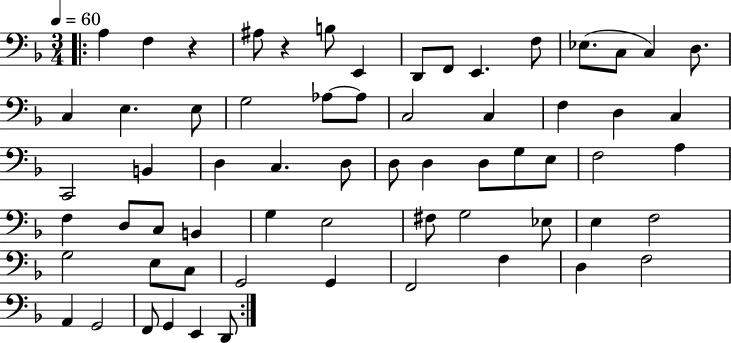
X:1
T:
M:3/4
L:1/8
Q:1/4=60
K:F clef=bass
|: A,2 F,2 z2 | ^A, z2 =B, E,,2 | D,, F,, E,,3 F, | (_E,3/2 C, C,2) D,3/2 |
C,2 E,3 E, | G,4 _A,- _A, | C,4 C,2 | F,2 D,2 C,2 |
C,,4 =B,,2 | D,2 C,3 D, | D, D,2 D, G, E, | F,4 A,2 |
F,2 D, C, =B,,2 | G,2 E,4 | ^F, G,4 _E, | E,2 F,4 |
G,4 E, C, | G,,4 G,,2 | F,,4 F,2 | D,2 F,4 |
A,,2 G,,4 | F,, G,,2 E,,2 D,, :|